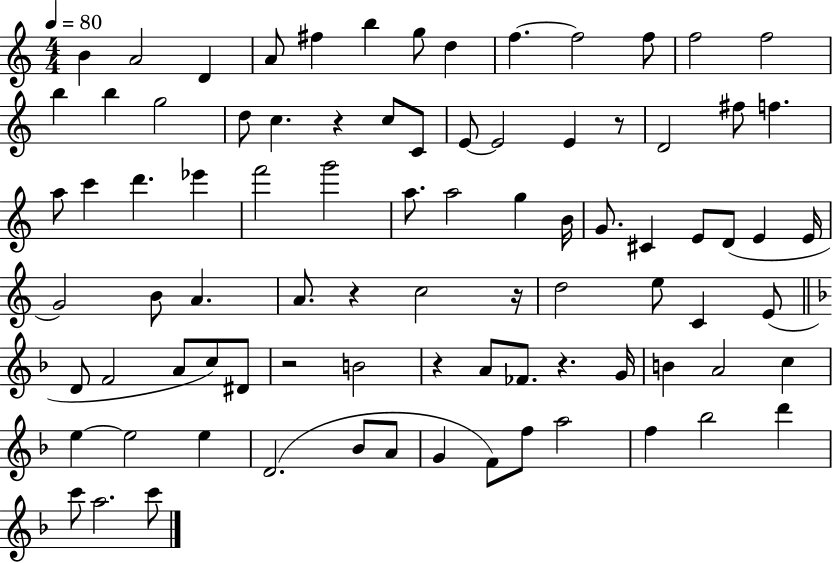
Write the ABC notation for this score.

X:1
T:
M:4/4
L:1/8
Q:1/4=80
K:C
B2 A4 D2 | A ^f2 b2 g d2 | f3- f4 f | f4 f4 |
b2 b2 g4 | d c3 z2 c C | E- E4 E2 z | D4 ^f =f3 |
a c'2 d'3 _e'2 | f'4 g'4 | a3/2 a4 g2 B/2 | G3/2 ^C2 E (D E2 E/2 |
G4) B A3 | A3/2 z2 c4 z/2 | d4 e C2 (E ||
K:Dm
D F4 A c) ^D | z4 =B4 | z2 A _F3/2 z3 G/2 | =B2 A4 c2 |
e2- e4 e2 | (D6 B A | G2 F) f a4 | f2 b4 d'2 |
c' a6 c' |]